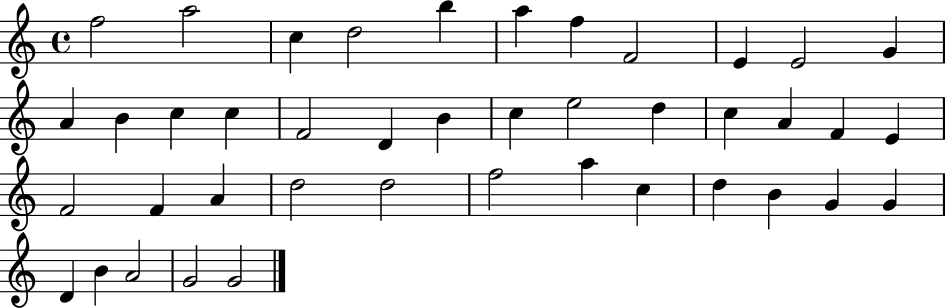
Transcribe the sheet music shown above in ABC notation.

X:1
T:
M:C
L:1/8
K:C
f4 a4 | c2 d4 b2 | a2 f2 F4 | E2 E4 G2 |
A2 B2 c2 c2 | F4 D2 B2 | c2 e4 d2 | c2 A2 F2 E2 |
F4 F2 A2 | d4 d4 | f4 a2 c2 | d2 B2 G2 G2 |
D2 B2 A4 | G4 G4 |]